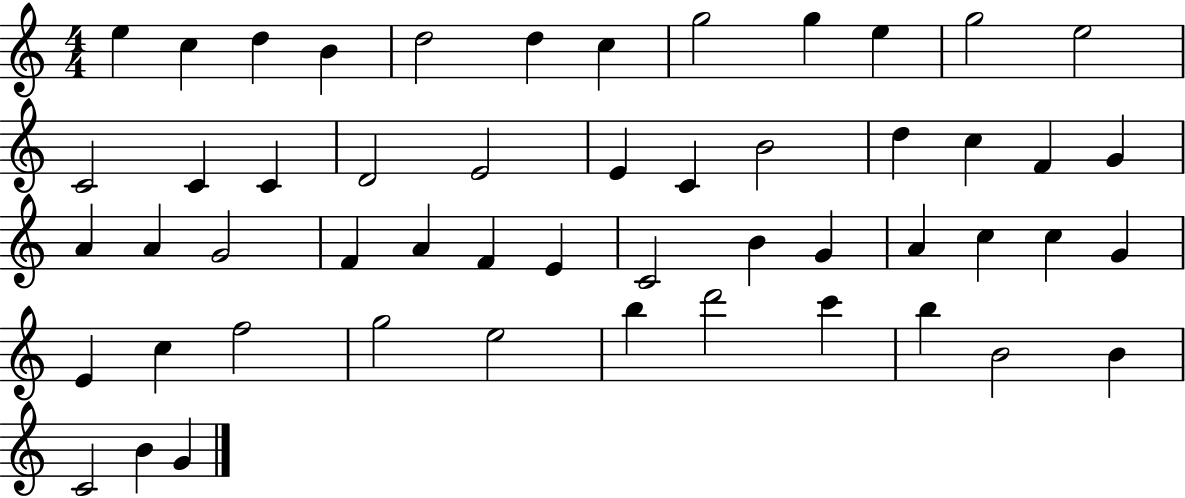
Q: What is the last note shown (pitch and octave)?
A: G4